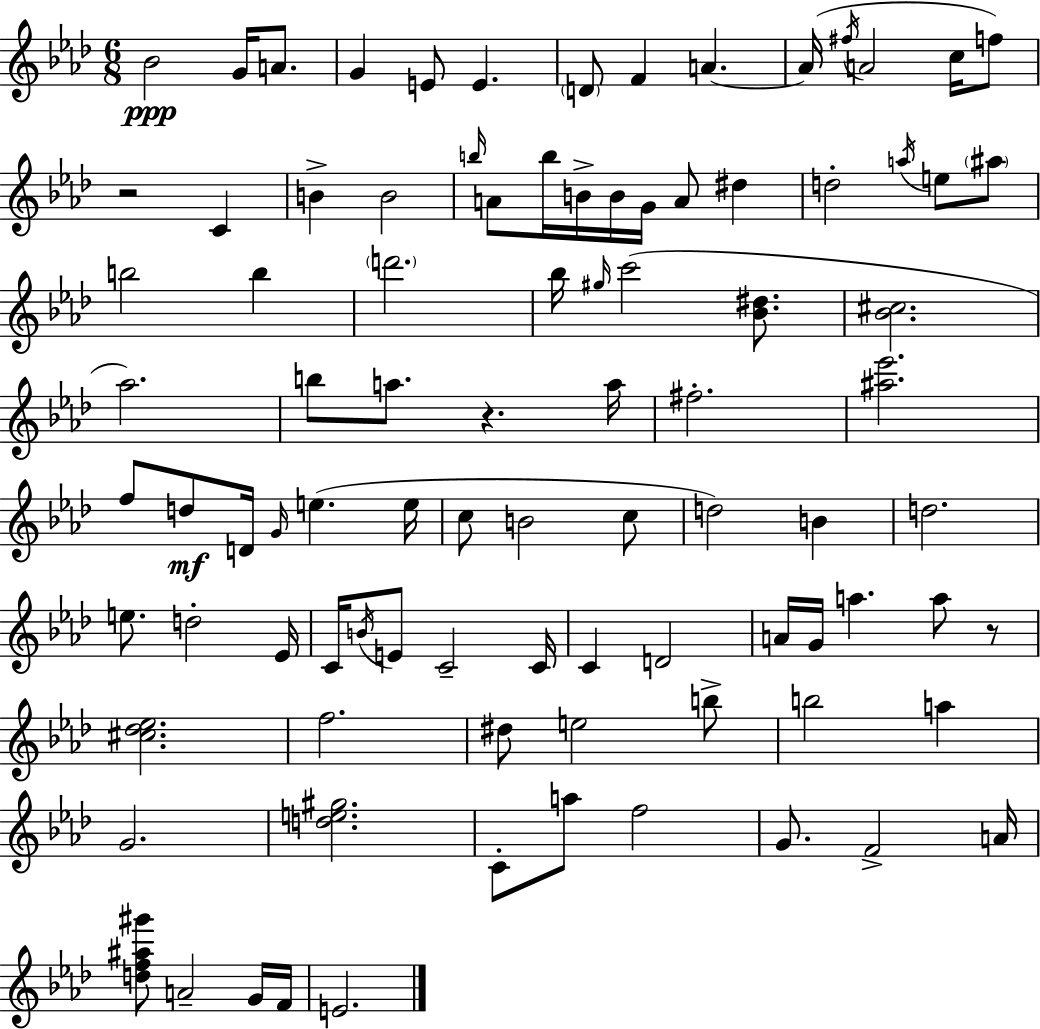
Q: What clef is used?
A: treble